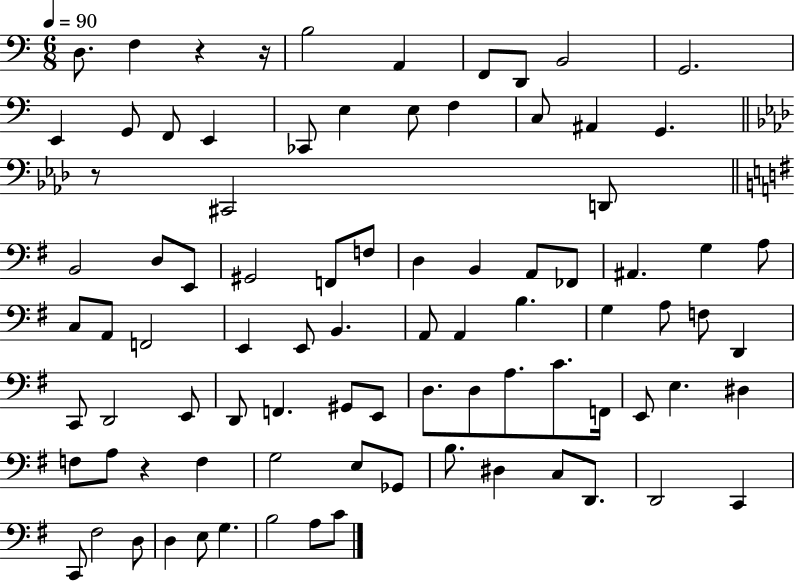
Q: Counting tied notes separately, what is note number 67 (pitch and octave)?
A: E3